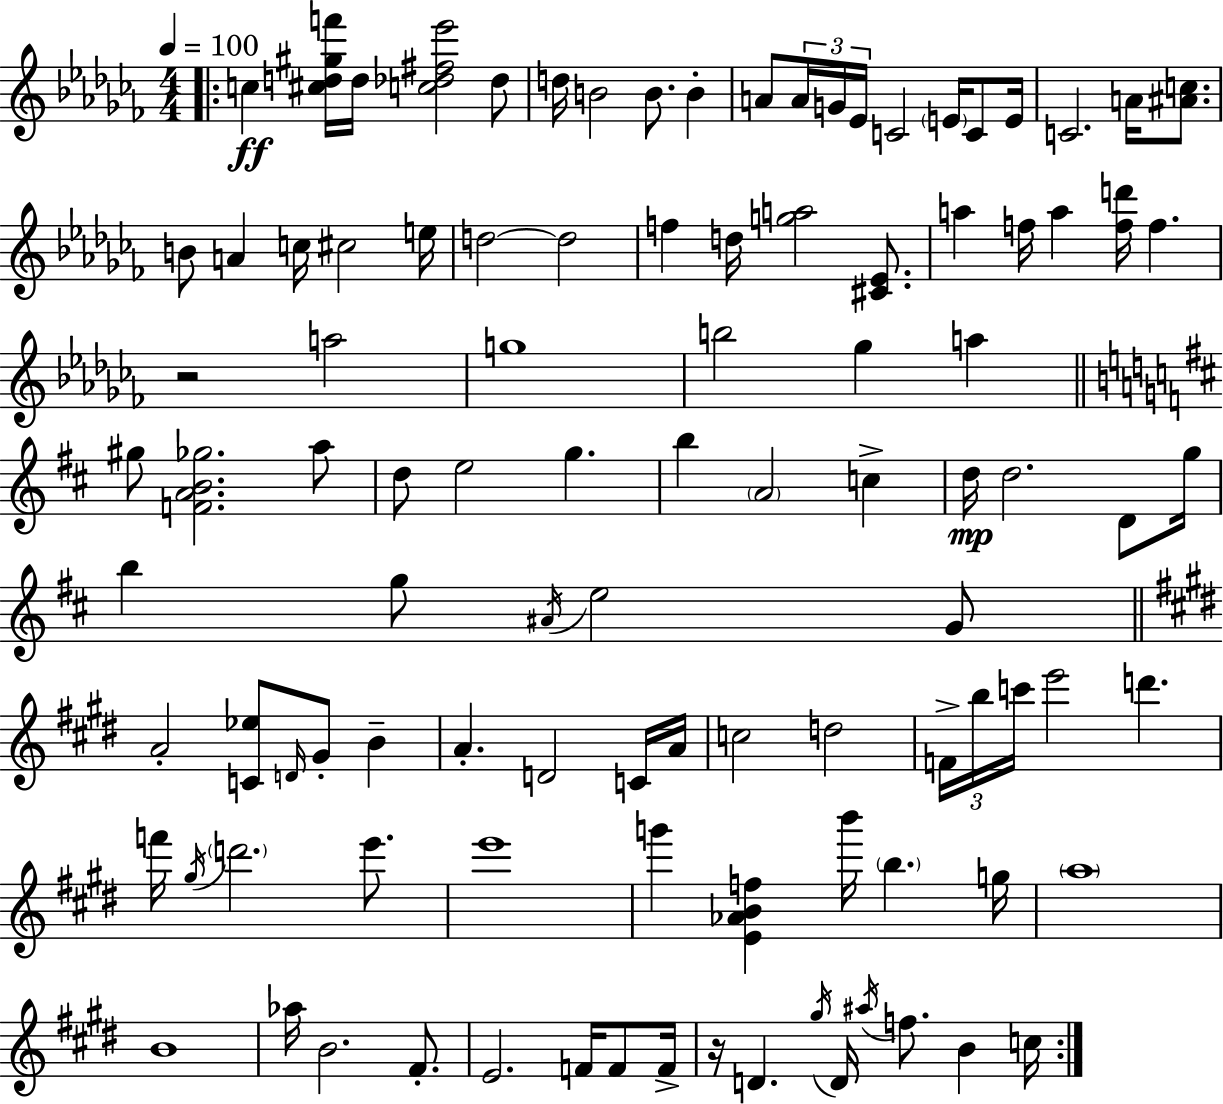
{
  \clef treble
  \numericTimeSignature
  \time 4/4
  \key aes \minor
  \tempo 4 = 100
  \repeat volta 2 { \bar ".|:" c''4\ff <cis'' d'' gis'' f'''>16 d''16 <c'' des'' fis'' ees'''>2 des''8 | d''16 b'2 b'8. b'4-. | a'8 \tuplet 3/2 { a'16 g'16 ees'16 } c'2 \parenthesize e'16 c'8 e'16 | c'2. a'16 <ais' c''>8. | \break b'8 a'4 c''16 cis''2 e''16 | d''2~ d''2 | f''4 d''16 <g'' a''>2 <cis' ees'>8. | a''4 f''16 a''4 <f'' d'''>16 f''4. | \break r2 a''2 | g''1 | b''2 ges''4 a''4 | \bar "||" \break \key b \minor gis''8 <f' a' b' ges''>2. a''8 | d''8 e''2 g''4. | b''4 \parenthesize a'2 c''4-> | d''16\mp d''2. d'8 g''16 | \break b''4 g''8 \acciaccatura { ais'16 } e''2 g'8 | \bar "||" \break \key e \major a'2-. <c' ees''>8 \grace { d'16 } gis'8-. b'4-- | a'4.-. d'2 c'16 a'16 | c''2 d''2 | \tuplet 3/2 { f'16-> b''16 c'''16 } e'''2 d'''4. | \break f'''16 \acciaccatura { gis''16 } \parenthesize d'''2. e'''8. | e'''1 | g'''4 <e' aes' b' f''>4 b'''16 \parenthesize b''4. g''16 | \parenthesize a''1 | \break b'1 | aes''16 b'2. fis'8.-. | e'2. f'16 f'8 f'16-> | r16 d'4. \acciaccatura { gis''16 } d'16 \acciaccatura { ais''16 } f''8. b'4 c''16 | \break }
}